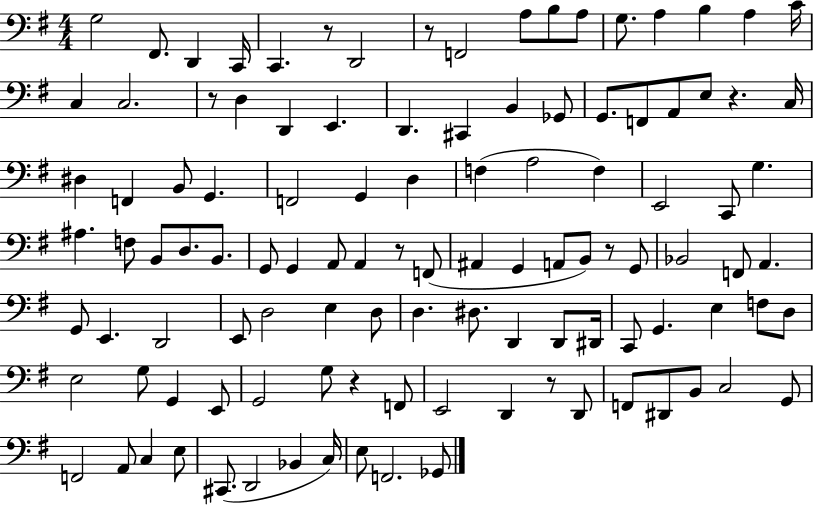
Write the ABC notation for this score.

X:1
T:
M:4/4
L:1/8
K:G clef=bass
G,4 F,,3/2 D,,2 C,,/2 | C,,3 z D,,4 | z =F,,4 A, B, A, | G,3/2 A,2 B,2 A,2 C/2 |
C,2 C,6 | z D,2 D,,2 E,,3 | D,,3 ^C,,2 B,,2 _G,, | G,,3/2 =F,, A,, E, z3 C,/2 |
^D,2 =F,,2 B,, G,,3 | =F,,4 G,,2 D,2 | (=F,2 A,4 =F,2) | E,,4 C,, G,3 |
^A,3 =F, B,, D,3/2 B,,3/2 | G,, G,,2 A,, A,,2 z (=F,, | ^A,,2 G,,2 =A,, B,,) z G,, | _B,,4 =F,, A,,3 |
G,, E,,3 D,,4 | E,, D,4 E,2 D, | D,3 ^D,3/2 =D,,2 =D,, ^D,,/2 | C,, G,,3 E,2 =F, D, |
E,4 G, G,,2 E,, | G,,4 G, z2 =F,, | E,,4 D,,2 z D,, | =F,, ^D,, B,, C,4 G,, |
=F,,4 A,, C,2 E, | (^C,,3/2 D,,4 _B,,2 =C,/2) | E, =F,,6 _G,, |]